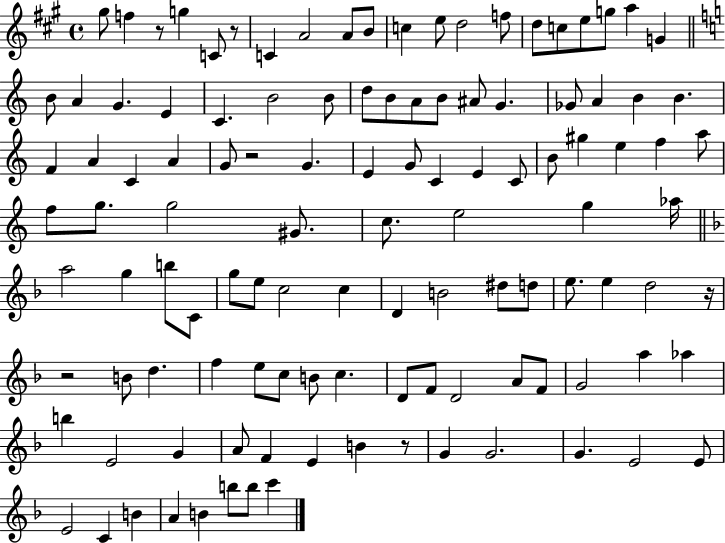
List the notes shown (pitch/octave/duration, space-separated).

G#5/e F5/q R/e G5/q C4/e R/e C4/q A4/h A4/e B4/e C5/q E5/e D5/h F5/e D5/e C5/e E5/e G5/e A5/q G4/q B4/e A4/q G4/q. E4/q C4/q. B4/h B4/e D5/e B4/e A4/e B4/e A#4/e G4/q. Gb4/e A4/q B4/q B4/q. F4/q A4/q C4/q A4/q G4/e R/h G4/q. E4/q G4/e C4/q E4/q C4/e B4/e G#5/q E5/q F5/q A5/e F5/e G5/e. G5/h G#4/e. C5/e. E5/h G5/q Ab5/s A5/h G5/q B5/e C4/e G5/e E5/e C5/h C5/q D4/q B4/h D#5/e D5/e E5/e. E5/q D5/h R/s R/h B4/e D5/q. F5/q E5/e C5/e B4/e C5/q. D4/e F4/e D4/h A4/e F4/e G4/h A5/q Ab5/q B5/q E4/h G4/q A4/e F4/q E4/q B4/q R/e G4/q G4/h. G4/q. E4/h E4/e E4/h C4/q B4/q A4/q B4/q B5/e B5/e C6/q